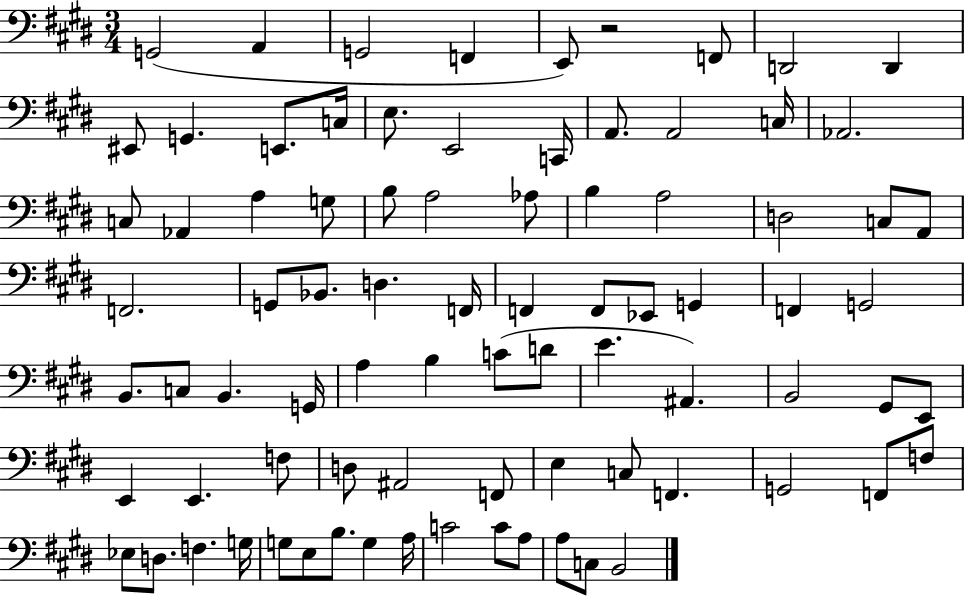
X:1
T:
M:3/4
L:1/8
K:E clef=bass
(=G,,4 A,,2 | =G,,4 =F,,2 | E,,) z4 =F,, | =D,,4 =D,,2 |
^E,, =G,,3 =E,,3/2 =C,/2 | E,3/2 E,,4 =C,,/2 | A,,3/2 A,,4 =C,/2 | _A,,6 |
=C, _A,,2 =A,2 =G, | B, A,4 _A, | B,2 A,4 | =D,4 =C, A,, |
=F,,6 | =G,, _B,,3/2 =D,3 =F,,/2 | =F,,2 =F,, _E,, =G,,2 | =F,,2 =G,,4 |
B,,3/2 =C, B,,3 =G,,/2 | A,2 B,2 (=C =D | E3 ^A,,3) | B,,4 G,, E,, |
E,,2 E,,3 =F, | =D, ^A,,4 =F,, | E,2 =C, =F,,3 | =G,,4 =F,, =F, |
_E, =D,3/2 =F,3 =G,/2 | =G, E, B,3/2 =G,2 A,/2 | =C4 =C A, | A, =C, B,,4 |]